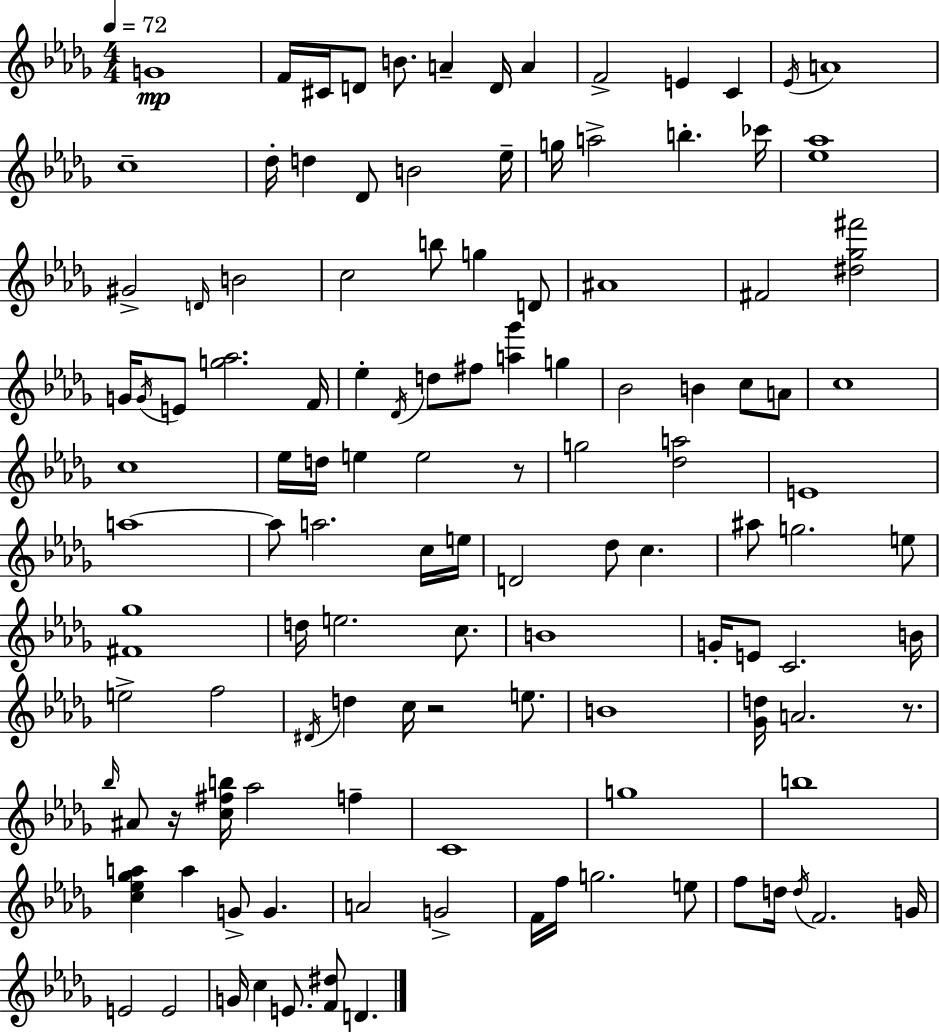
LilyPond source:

{
  \clef treble
  \numericTimeSignature
  \time 4/4
  \key bes \minor
  \tempo 4 = 72
  g'1\mp | f'16 cis'16 d'8 b'8. a'4-- d'16 a'4 | f'2-> e'4 c'4 | \acciaccatura { ees'16 } a'1 | \break c''1-- | des''16-. d''4 des'8 b'2 ees''16-- | g''16 a''2-> b''4.-. ces'''16 | <ees'' aes''>1 | \break gis'2-> \grace { d'16 } b'2 | c''2 b''8 g''4 d'8 | ais'1 | fis'2 <dis'' ges'' fis'''>2 | \break g'16 \acciaccatura { g'16 } e'8 <g'' aes''>2. f'16 | ees''4-. \acciaccatura { des'16 } d''8 fis''8 <a'' ges'''>4 g''4 | bes'2 b'4 c''8 a'8 | c''1 | \break c''1 | ees''16 d''16 e''4 e''2 r8 | g''2 <des'' a''>2 | e'1 | \break a''1~ | a''8 a''2. c''16 e''16 | d'2 des''8 c''4. | ais''8 g''2. e''8 | \break <fis' ges''>1 | d''16 e''2. c''8. | b'1 | g'16-. e'8 c'2. b'16 | \break e''2-> f''2 | \acciaccatura { dis'16 } d''4 c''16 r2 e''8. | b'1 | <ges' d''>16 a'2. r8. | \break \grace { bes''16 } ais'8 r16 <c'' fis'' b''>16 aes''2 f''4-- | c'1 | g''1 | b''1 | \break <c'' ees'' ges'' a''>4 a''4 g'8-> g'4. | a'2 g'2-> | f'16 f''16 g''2. e''8 | f''8 d''16 \acciaccatura { d''16 } f'2. g'16 | \break e'2 e'2 | g'16 c''4 e'8. <f' dis''>8 d'4. | \bar "|."
}